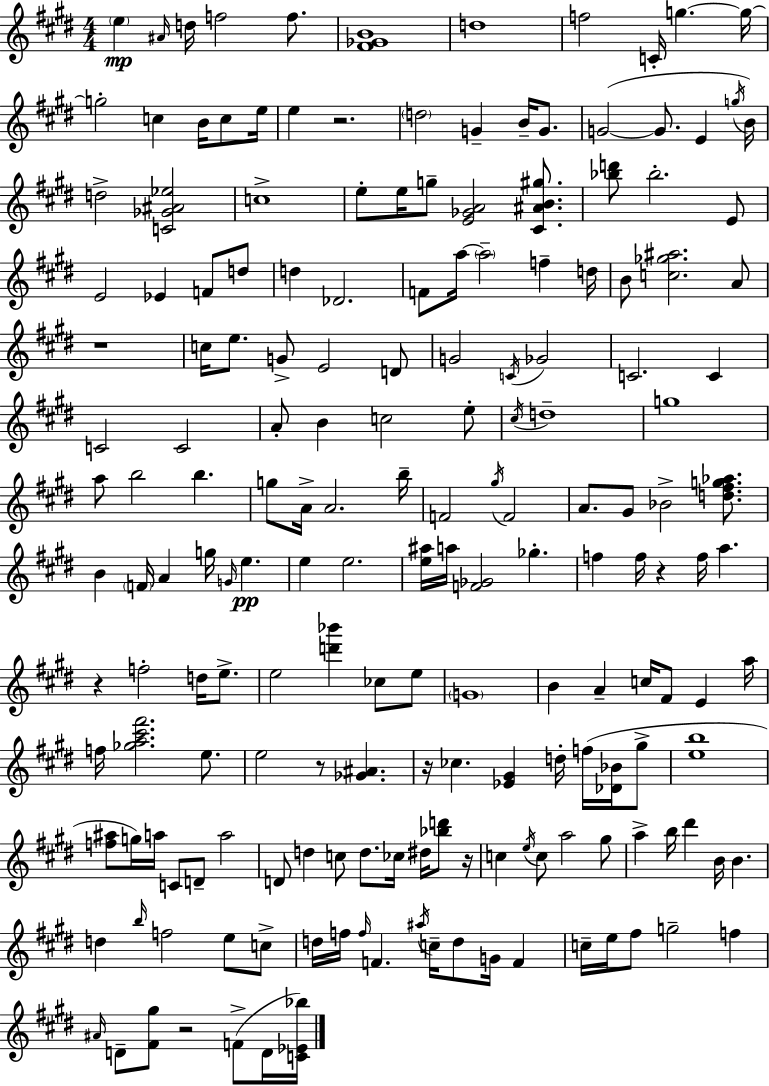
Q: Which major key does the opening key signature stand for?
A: E major